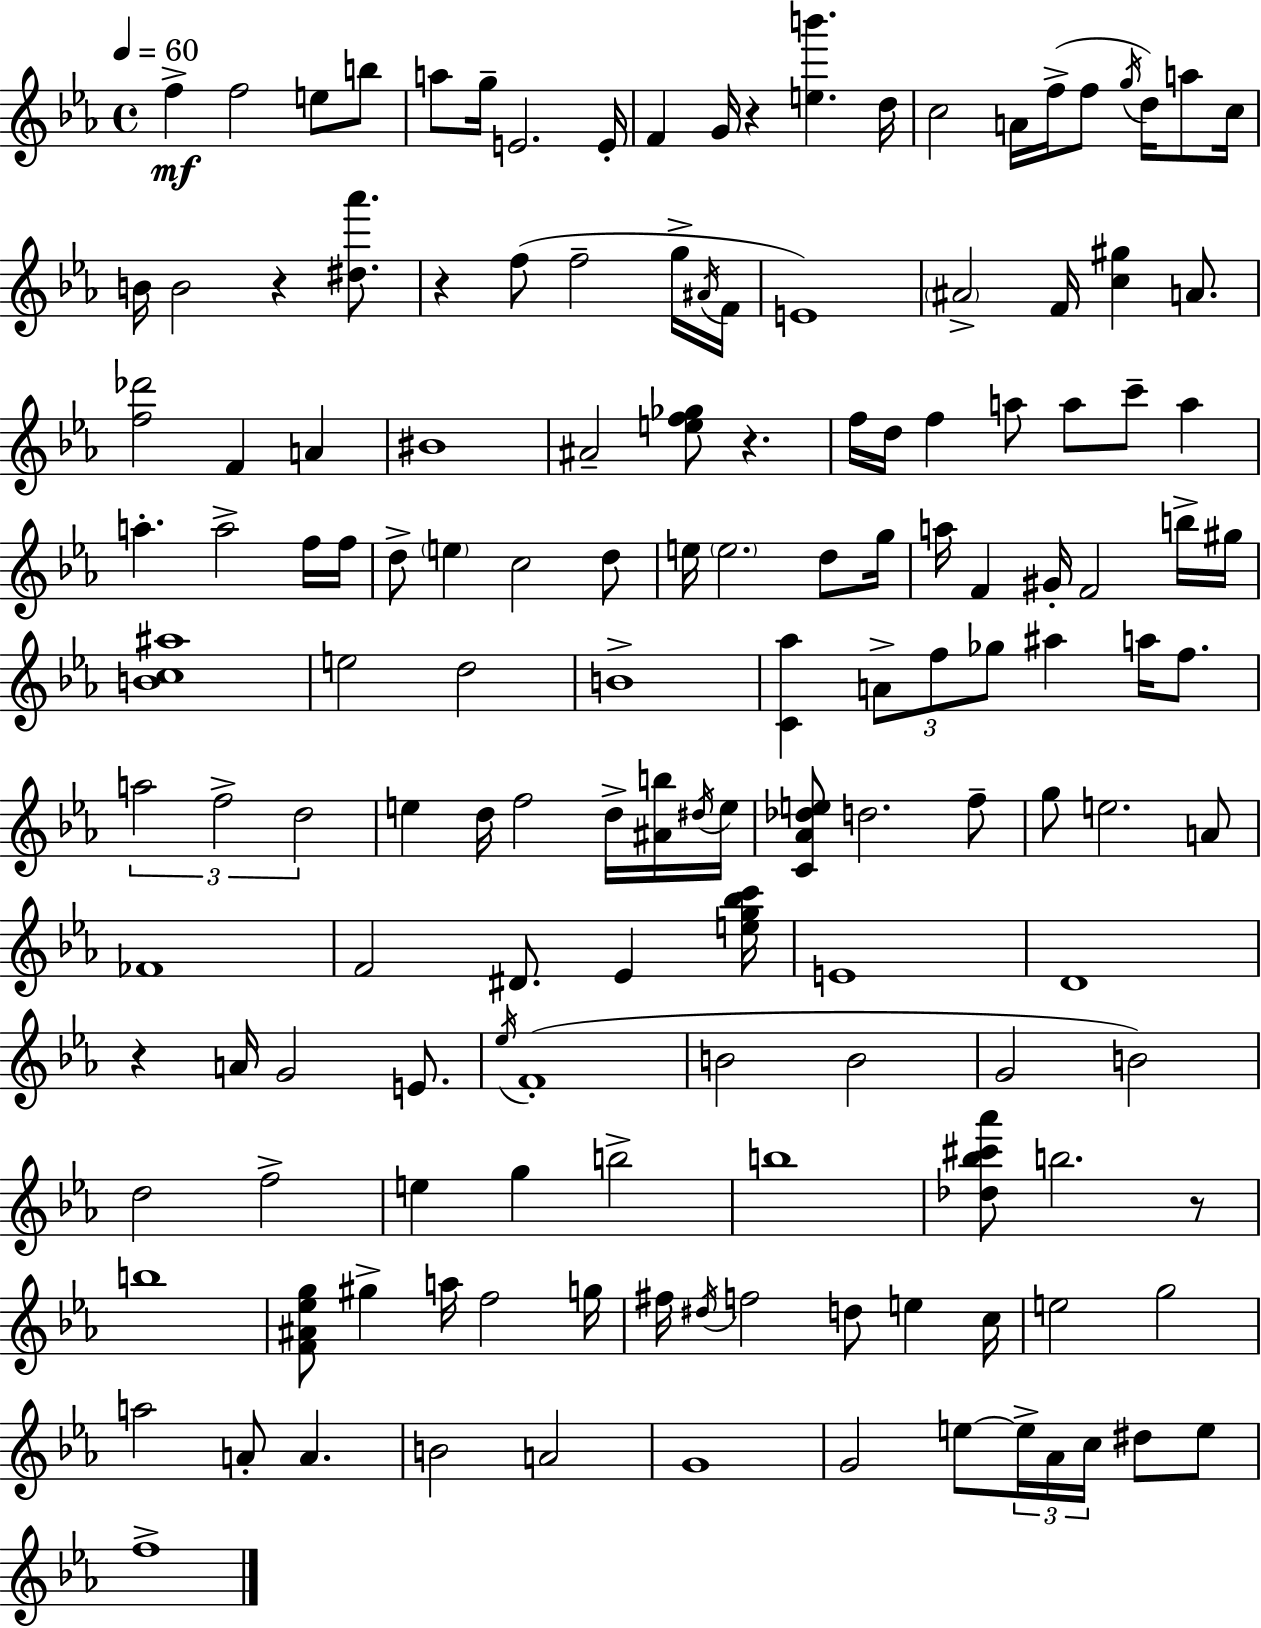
X:1
T:
M:C
L:1/8
Q:1/4=60
K:Eb
!mf!!accent!f2 f4 =e =b | =a !tenuto!g/2 =E6 .=E/2 | F2 G/2 z2 [=e=b']3 d/2 | c4 =A/2 (!accent!f/2 f {/g/2} d/2) =a c/2 |
=B/2 =B4 z2 [^da']3/2 | z2 (f !tenuto!f4 !accent!g/2 {/^A/2} F/2 | =E8) | !accent!^A4 F/2 [c^g]2 =A3/2 |
[f_d']4 F2 =A2 | ^B8 | !tenuto!^A4 [=ef_g] z3 | f/2 d/2 f2 =a =a !tenuto!c' =a2 |
.=a3 !accent!=a4 f/2 f/2 | !accent!d =e2 c4 d | =e/2 =e6 d g/2 | =a/2 F2 .^G/2 F4 !accent!=b/2 ^g/2 |
[=Bc^a]8 | =e4 d4 | !accent!=B8 | [Ca]2 (3!accent!=A f _g ^a2 =a/2 f3/2 |
(3=a4 !accent!f4 d4 | =e2 d/2 f4 !accent!d/2 [^A=b]/2 {/^d/2} =e/2 | [CA_d=e] =d6 !tenuto!f | g =e6 =A |
_F8 | F4 ^D3/2 E2 [=egbc']/2 | =E8 | D8 |
z2 =A/2 G4 =E3/2 | {/e/2} (.F8 | =B4 =B4 | G4 =B4) |
d4 !accent!f4 | =e2 g2 !accent!=b4 | =b8 | [_db^c'a'] =b6 z |
=b8 | [F^Aeg] !accent!^g2 =a/2 f4 =g/2 | ^f/2 {/^d/2} =f4 =d =e2 c/2 | =e4 g4 |
=a4 .=A =A3 | =B4 =A4 | G8 | G4 =e- (3!accent!=e/2 A/2 c/2 ^d =e |
!accent!f8 |]